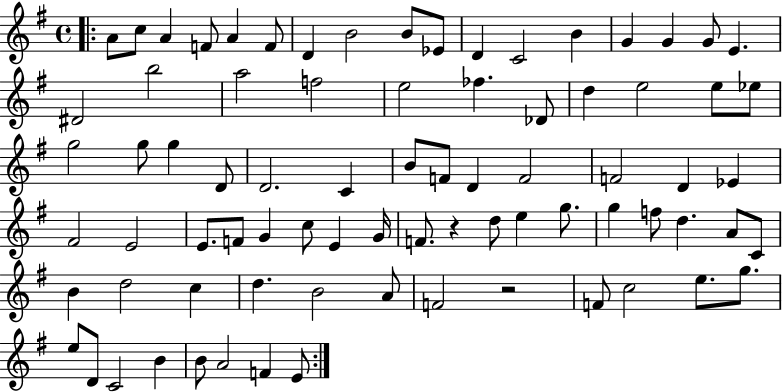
{
  \clef treble
  \time 4/4
  \defaultTimeSignature
  \key g \major
  \repeat volta 2 { \bar ".|:" a'8 c''8 a'4 f'8 a'4 f'8 | d'4 b'2 b'8 ees'8 | d'4 c'2 b'4 | g'4 g'4 g'8 e'4. | \break dis'2 b''2 | a''2 f''2 | e''2 fes''4. des'8 | d''4 e''2 e''8 ees''8 | \break g''2 g''8 g''4 d'8 | d'2. c'4 | b'8 f'8 d'4 f'2 | f'2 d'4 ees'4 | \break fis'2 e'2 | e'8. f'8 g'4 c''8 e'4 g'16 | f'8. r4 d''8 e''4 g''8. | g''4 f''8 d''4. a'8 c'8 | \break b'4 d''2 c''4 | d''4. b'2 a'8 | f'2 r2 | f'8 c''2 e''8. g''8. | \break e''8 d'8 c'2 b'4 | b'8 a'2 f'4 e'8 | }
}